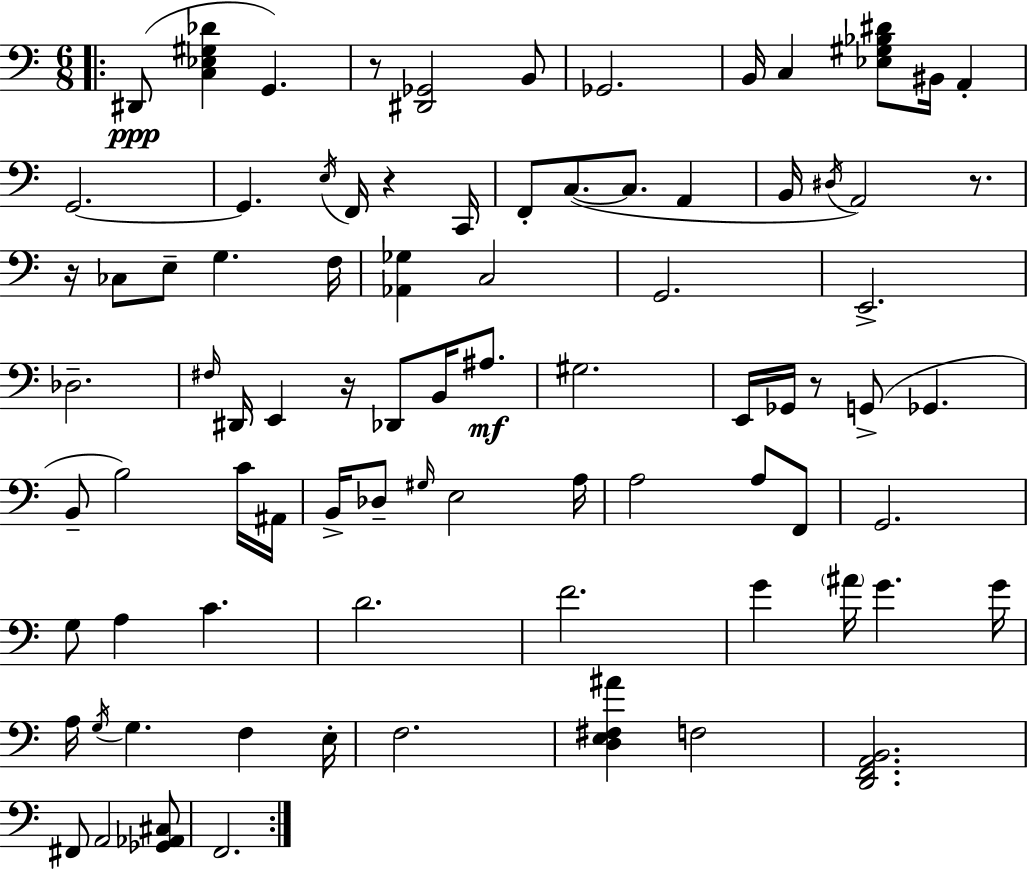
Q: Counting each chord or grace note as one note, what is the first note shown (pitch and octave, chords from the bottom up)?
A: D#2